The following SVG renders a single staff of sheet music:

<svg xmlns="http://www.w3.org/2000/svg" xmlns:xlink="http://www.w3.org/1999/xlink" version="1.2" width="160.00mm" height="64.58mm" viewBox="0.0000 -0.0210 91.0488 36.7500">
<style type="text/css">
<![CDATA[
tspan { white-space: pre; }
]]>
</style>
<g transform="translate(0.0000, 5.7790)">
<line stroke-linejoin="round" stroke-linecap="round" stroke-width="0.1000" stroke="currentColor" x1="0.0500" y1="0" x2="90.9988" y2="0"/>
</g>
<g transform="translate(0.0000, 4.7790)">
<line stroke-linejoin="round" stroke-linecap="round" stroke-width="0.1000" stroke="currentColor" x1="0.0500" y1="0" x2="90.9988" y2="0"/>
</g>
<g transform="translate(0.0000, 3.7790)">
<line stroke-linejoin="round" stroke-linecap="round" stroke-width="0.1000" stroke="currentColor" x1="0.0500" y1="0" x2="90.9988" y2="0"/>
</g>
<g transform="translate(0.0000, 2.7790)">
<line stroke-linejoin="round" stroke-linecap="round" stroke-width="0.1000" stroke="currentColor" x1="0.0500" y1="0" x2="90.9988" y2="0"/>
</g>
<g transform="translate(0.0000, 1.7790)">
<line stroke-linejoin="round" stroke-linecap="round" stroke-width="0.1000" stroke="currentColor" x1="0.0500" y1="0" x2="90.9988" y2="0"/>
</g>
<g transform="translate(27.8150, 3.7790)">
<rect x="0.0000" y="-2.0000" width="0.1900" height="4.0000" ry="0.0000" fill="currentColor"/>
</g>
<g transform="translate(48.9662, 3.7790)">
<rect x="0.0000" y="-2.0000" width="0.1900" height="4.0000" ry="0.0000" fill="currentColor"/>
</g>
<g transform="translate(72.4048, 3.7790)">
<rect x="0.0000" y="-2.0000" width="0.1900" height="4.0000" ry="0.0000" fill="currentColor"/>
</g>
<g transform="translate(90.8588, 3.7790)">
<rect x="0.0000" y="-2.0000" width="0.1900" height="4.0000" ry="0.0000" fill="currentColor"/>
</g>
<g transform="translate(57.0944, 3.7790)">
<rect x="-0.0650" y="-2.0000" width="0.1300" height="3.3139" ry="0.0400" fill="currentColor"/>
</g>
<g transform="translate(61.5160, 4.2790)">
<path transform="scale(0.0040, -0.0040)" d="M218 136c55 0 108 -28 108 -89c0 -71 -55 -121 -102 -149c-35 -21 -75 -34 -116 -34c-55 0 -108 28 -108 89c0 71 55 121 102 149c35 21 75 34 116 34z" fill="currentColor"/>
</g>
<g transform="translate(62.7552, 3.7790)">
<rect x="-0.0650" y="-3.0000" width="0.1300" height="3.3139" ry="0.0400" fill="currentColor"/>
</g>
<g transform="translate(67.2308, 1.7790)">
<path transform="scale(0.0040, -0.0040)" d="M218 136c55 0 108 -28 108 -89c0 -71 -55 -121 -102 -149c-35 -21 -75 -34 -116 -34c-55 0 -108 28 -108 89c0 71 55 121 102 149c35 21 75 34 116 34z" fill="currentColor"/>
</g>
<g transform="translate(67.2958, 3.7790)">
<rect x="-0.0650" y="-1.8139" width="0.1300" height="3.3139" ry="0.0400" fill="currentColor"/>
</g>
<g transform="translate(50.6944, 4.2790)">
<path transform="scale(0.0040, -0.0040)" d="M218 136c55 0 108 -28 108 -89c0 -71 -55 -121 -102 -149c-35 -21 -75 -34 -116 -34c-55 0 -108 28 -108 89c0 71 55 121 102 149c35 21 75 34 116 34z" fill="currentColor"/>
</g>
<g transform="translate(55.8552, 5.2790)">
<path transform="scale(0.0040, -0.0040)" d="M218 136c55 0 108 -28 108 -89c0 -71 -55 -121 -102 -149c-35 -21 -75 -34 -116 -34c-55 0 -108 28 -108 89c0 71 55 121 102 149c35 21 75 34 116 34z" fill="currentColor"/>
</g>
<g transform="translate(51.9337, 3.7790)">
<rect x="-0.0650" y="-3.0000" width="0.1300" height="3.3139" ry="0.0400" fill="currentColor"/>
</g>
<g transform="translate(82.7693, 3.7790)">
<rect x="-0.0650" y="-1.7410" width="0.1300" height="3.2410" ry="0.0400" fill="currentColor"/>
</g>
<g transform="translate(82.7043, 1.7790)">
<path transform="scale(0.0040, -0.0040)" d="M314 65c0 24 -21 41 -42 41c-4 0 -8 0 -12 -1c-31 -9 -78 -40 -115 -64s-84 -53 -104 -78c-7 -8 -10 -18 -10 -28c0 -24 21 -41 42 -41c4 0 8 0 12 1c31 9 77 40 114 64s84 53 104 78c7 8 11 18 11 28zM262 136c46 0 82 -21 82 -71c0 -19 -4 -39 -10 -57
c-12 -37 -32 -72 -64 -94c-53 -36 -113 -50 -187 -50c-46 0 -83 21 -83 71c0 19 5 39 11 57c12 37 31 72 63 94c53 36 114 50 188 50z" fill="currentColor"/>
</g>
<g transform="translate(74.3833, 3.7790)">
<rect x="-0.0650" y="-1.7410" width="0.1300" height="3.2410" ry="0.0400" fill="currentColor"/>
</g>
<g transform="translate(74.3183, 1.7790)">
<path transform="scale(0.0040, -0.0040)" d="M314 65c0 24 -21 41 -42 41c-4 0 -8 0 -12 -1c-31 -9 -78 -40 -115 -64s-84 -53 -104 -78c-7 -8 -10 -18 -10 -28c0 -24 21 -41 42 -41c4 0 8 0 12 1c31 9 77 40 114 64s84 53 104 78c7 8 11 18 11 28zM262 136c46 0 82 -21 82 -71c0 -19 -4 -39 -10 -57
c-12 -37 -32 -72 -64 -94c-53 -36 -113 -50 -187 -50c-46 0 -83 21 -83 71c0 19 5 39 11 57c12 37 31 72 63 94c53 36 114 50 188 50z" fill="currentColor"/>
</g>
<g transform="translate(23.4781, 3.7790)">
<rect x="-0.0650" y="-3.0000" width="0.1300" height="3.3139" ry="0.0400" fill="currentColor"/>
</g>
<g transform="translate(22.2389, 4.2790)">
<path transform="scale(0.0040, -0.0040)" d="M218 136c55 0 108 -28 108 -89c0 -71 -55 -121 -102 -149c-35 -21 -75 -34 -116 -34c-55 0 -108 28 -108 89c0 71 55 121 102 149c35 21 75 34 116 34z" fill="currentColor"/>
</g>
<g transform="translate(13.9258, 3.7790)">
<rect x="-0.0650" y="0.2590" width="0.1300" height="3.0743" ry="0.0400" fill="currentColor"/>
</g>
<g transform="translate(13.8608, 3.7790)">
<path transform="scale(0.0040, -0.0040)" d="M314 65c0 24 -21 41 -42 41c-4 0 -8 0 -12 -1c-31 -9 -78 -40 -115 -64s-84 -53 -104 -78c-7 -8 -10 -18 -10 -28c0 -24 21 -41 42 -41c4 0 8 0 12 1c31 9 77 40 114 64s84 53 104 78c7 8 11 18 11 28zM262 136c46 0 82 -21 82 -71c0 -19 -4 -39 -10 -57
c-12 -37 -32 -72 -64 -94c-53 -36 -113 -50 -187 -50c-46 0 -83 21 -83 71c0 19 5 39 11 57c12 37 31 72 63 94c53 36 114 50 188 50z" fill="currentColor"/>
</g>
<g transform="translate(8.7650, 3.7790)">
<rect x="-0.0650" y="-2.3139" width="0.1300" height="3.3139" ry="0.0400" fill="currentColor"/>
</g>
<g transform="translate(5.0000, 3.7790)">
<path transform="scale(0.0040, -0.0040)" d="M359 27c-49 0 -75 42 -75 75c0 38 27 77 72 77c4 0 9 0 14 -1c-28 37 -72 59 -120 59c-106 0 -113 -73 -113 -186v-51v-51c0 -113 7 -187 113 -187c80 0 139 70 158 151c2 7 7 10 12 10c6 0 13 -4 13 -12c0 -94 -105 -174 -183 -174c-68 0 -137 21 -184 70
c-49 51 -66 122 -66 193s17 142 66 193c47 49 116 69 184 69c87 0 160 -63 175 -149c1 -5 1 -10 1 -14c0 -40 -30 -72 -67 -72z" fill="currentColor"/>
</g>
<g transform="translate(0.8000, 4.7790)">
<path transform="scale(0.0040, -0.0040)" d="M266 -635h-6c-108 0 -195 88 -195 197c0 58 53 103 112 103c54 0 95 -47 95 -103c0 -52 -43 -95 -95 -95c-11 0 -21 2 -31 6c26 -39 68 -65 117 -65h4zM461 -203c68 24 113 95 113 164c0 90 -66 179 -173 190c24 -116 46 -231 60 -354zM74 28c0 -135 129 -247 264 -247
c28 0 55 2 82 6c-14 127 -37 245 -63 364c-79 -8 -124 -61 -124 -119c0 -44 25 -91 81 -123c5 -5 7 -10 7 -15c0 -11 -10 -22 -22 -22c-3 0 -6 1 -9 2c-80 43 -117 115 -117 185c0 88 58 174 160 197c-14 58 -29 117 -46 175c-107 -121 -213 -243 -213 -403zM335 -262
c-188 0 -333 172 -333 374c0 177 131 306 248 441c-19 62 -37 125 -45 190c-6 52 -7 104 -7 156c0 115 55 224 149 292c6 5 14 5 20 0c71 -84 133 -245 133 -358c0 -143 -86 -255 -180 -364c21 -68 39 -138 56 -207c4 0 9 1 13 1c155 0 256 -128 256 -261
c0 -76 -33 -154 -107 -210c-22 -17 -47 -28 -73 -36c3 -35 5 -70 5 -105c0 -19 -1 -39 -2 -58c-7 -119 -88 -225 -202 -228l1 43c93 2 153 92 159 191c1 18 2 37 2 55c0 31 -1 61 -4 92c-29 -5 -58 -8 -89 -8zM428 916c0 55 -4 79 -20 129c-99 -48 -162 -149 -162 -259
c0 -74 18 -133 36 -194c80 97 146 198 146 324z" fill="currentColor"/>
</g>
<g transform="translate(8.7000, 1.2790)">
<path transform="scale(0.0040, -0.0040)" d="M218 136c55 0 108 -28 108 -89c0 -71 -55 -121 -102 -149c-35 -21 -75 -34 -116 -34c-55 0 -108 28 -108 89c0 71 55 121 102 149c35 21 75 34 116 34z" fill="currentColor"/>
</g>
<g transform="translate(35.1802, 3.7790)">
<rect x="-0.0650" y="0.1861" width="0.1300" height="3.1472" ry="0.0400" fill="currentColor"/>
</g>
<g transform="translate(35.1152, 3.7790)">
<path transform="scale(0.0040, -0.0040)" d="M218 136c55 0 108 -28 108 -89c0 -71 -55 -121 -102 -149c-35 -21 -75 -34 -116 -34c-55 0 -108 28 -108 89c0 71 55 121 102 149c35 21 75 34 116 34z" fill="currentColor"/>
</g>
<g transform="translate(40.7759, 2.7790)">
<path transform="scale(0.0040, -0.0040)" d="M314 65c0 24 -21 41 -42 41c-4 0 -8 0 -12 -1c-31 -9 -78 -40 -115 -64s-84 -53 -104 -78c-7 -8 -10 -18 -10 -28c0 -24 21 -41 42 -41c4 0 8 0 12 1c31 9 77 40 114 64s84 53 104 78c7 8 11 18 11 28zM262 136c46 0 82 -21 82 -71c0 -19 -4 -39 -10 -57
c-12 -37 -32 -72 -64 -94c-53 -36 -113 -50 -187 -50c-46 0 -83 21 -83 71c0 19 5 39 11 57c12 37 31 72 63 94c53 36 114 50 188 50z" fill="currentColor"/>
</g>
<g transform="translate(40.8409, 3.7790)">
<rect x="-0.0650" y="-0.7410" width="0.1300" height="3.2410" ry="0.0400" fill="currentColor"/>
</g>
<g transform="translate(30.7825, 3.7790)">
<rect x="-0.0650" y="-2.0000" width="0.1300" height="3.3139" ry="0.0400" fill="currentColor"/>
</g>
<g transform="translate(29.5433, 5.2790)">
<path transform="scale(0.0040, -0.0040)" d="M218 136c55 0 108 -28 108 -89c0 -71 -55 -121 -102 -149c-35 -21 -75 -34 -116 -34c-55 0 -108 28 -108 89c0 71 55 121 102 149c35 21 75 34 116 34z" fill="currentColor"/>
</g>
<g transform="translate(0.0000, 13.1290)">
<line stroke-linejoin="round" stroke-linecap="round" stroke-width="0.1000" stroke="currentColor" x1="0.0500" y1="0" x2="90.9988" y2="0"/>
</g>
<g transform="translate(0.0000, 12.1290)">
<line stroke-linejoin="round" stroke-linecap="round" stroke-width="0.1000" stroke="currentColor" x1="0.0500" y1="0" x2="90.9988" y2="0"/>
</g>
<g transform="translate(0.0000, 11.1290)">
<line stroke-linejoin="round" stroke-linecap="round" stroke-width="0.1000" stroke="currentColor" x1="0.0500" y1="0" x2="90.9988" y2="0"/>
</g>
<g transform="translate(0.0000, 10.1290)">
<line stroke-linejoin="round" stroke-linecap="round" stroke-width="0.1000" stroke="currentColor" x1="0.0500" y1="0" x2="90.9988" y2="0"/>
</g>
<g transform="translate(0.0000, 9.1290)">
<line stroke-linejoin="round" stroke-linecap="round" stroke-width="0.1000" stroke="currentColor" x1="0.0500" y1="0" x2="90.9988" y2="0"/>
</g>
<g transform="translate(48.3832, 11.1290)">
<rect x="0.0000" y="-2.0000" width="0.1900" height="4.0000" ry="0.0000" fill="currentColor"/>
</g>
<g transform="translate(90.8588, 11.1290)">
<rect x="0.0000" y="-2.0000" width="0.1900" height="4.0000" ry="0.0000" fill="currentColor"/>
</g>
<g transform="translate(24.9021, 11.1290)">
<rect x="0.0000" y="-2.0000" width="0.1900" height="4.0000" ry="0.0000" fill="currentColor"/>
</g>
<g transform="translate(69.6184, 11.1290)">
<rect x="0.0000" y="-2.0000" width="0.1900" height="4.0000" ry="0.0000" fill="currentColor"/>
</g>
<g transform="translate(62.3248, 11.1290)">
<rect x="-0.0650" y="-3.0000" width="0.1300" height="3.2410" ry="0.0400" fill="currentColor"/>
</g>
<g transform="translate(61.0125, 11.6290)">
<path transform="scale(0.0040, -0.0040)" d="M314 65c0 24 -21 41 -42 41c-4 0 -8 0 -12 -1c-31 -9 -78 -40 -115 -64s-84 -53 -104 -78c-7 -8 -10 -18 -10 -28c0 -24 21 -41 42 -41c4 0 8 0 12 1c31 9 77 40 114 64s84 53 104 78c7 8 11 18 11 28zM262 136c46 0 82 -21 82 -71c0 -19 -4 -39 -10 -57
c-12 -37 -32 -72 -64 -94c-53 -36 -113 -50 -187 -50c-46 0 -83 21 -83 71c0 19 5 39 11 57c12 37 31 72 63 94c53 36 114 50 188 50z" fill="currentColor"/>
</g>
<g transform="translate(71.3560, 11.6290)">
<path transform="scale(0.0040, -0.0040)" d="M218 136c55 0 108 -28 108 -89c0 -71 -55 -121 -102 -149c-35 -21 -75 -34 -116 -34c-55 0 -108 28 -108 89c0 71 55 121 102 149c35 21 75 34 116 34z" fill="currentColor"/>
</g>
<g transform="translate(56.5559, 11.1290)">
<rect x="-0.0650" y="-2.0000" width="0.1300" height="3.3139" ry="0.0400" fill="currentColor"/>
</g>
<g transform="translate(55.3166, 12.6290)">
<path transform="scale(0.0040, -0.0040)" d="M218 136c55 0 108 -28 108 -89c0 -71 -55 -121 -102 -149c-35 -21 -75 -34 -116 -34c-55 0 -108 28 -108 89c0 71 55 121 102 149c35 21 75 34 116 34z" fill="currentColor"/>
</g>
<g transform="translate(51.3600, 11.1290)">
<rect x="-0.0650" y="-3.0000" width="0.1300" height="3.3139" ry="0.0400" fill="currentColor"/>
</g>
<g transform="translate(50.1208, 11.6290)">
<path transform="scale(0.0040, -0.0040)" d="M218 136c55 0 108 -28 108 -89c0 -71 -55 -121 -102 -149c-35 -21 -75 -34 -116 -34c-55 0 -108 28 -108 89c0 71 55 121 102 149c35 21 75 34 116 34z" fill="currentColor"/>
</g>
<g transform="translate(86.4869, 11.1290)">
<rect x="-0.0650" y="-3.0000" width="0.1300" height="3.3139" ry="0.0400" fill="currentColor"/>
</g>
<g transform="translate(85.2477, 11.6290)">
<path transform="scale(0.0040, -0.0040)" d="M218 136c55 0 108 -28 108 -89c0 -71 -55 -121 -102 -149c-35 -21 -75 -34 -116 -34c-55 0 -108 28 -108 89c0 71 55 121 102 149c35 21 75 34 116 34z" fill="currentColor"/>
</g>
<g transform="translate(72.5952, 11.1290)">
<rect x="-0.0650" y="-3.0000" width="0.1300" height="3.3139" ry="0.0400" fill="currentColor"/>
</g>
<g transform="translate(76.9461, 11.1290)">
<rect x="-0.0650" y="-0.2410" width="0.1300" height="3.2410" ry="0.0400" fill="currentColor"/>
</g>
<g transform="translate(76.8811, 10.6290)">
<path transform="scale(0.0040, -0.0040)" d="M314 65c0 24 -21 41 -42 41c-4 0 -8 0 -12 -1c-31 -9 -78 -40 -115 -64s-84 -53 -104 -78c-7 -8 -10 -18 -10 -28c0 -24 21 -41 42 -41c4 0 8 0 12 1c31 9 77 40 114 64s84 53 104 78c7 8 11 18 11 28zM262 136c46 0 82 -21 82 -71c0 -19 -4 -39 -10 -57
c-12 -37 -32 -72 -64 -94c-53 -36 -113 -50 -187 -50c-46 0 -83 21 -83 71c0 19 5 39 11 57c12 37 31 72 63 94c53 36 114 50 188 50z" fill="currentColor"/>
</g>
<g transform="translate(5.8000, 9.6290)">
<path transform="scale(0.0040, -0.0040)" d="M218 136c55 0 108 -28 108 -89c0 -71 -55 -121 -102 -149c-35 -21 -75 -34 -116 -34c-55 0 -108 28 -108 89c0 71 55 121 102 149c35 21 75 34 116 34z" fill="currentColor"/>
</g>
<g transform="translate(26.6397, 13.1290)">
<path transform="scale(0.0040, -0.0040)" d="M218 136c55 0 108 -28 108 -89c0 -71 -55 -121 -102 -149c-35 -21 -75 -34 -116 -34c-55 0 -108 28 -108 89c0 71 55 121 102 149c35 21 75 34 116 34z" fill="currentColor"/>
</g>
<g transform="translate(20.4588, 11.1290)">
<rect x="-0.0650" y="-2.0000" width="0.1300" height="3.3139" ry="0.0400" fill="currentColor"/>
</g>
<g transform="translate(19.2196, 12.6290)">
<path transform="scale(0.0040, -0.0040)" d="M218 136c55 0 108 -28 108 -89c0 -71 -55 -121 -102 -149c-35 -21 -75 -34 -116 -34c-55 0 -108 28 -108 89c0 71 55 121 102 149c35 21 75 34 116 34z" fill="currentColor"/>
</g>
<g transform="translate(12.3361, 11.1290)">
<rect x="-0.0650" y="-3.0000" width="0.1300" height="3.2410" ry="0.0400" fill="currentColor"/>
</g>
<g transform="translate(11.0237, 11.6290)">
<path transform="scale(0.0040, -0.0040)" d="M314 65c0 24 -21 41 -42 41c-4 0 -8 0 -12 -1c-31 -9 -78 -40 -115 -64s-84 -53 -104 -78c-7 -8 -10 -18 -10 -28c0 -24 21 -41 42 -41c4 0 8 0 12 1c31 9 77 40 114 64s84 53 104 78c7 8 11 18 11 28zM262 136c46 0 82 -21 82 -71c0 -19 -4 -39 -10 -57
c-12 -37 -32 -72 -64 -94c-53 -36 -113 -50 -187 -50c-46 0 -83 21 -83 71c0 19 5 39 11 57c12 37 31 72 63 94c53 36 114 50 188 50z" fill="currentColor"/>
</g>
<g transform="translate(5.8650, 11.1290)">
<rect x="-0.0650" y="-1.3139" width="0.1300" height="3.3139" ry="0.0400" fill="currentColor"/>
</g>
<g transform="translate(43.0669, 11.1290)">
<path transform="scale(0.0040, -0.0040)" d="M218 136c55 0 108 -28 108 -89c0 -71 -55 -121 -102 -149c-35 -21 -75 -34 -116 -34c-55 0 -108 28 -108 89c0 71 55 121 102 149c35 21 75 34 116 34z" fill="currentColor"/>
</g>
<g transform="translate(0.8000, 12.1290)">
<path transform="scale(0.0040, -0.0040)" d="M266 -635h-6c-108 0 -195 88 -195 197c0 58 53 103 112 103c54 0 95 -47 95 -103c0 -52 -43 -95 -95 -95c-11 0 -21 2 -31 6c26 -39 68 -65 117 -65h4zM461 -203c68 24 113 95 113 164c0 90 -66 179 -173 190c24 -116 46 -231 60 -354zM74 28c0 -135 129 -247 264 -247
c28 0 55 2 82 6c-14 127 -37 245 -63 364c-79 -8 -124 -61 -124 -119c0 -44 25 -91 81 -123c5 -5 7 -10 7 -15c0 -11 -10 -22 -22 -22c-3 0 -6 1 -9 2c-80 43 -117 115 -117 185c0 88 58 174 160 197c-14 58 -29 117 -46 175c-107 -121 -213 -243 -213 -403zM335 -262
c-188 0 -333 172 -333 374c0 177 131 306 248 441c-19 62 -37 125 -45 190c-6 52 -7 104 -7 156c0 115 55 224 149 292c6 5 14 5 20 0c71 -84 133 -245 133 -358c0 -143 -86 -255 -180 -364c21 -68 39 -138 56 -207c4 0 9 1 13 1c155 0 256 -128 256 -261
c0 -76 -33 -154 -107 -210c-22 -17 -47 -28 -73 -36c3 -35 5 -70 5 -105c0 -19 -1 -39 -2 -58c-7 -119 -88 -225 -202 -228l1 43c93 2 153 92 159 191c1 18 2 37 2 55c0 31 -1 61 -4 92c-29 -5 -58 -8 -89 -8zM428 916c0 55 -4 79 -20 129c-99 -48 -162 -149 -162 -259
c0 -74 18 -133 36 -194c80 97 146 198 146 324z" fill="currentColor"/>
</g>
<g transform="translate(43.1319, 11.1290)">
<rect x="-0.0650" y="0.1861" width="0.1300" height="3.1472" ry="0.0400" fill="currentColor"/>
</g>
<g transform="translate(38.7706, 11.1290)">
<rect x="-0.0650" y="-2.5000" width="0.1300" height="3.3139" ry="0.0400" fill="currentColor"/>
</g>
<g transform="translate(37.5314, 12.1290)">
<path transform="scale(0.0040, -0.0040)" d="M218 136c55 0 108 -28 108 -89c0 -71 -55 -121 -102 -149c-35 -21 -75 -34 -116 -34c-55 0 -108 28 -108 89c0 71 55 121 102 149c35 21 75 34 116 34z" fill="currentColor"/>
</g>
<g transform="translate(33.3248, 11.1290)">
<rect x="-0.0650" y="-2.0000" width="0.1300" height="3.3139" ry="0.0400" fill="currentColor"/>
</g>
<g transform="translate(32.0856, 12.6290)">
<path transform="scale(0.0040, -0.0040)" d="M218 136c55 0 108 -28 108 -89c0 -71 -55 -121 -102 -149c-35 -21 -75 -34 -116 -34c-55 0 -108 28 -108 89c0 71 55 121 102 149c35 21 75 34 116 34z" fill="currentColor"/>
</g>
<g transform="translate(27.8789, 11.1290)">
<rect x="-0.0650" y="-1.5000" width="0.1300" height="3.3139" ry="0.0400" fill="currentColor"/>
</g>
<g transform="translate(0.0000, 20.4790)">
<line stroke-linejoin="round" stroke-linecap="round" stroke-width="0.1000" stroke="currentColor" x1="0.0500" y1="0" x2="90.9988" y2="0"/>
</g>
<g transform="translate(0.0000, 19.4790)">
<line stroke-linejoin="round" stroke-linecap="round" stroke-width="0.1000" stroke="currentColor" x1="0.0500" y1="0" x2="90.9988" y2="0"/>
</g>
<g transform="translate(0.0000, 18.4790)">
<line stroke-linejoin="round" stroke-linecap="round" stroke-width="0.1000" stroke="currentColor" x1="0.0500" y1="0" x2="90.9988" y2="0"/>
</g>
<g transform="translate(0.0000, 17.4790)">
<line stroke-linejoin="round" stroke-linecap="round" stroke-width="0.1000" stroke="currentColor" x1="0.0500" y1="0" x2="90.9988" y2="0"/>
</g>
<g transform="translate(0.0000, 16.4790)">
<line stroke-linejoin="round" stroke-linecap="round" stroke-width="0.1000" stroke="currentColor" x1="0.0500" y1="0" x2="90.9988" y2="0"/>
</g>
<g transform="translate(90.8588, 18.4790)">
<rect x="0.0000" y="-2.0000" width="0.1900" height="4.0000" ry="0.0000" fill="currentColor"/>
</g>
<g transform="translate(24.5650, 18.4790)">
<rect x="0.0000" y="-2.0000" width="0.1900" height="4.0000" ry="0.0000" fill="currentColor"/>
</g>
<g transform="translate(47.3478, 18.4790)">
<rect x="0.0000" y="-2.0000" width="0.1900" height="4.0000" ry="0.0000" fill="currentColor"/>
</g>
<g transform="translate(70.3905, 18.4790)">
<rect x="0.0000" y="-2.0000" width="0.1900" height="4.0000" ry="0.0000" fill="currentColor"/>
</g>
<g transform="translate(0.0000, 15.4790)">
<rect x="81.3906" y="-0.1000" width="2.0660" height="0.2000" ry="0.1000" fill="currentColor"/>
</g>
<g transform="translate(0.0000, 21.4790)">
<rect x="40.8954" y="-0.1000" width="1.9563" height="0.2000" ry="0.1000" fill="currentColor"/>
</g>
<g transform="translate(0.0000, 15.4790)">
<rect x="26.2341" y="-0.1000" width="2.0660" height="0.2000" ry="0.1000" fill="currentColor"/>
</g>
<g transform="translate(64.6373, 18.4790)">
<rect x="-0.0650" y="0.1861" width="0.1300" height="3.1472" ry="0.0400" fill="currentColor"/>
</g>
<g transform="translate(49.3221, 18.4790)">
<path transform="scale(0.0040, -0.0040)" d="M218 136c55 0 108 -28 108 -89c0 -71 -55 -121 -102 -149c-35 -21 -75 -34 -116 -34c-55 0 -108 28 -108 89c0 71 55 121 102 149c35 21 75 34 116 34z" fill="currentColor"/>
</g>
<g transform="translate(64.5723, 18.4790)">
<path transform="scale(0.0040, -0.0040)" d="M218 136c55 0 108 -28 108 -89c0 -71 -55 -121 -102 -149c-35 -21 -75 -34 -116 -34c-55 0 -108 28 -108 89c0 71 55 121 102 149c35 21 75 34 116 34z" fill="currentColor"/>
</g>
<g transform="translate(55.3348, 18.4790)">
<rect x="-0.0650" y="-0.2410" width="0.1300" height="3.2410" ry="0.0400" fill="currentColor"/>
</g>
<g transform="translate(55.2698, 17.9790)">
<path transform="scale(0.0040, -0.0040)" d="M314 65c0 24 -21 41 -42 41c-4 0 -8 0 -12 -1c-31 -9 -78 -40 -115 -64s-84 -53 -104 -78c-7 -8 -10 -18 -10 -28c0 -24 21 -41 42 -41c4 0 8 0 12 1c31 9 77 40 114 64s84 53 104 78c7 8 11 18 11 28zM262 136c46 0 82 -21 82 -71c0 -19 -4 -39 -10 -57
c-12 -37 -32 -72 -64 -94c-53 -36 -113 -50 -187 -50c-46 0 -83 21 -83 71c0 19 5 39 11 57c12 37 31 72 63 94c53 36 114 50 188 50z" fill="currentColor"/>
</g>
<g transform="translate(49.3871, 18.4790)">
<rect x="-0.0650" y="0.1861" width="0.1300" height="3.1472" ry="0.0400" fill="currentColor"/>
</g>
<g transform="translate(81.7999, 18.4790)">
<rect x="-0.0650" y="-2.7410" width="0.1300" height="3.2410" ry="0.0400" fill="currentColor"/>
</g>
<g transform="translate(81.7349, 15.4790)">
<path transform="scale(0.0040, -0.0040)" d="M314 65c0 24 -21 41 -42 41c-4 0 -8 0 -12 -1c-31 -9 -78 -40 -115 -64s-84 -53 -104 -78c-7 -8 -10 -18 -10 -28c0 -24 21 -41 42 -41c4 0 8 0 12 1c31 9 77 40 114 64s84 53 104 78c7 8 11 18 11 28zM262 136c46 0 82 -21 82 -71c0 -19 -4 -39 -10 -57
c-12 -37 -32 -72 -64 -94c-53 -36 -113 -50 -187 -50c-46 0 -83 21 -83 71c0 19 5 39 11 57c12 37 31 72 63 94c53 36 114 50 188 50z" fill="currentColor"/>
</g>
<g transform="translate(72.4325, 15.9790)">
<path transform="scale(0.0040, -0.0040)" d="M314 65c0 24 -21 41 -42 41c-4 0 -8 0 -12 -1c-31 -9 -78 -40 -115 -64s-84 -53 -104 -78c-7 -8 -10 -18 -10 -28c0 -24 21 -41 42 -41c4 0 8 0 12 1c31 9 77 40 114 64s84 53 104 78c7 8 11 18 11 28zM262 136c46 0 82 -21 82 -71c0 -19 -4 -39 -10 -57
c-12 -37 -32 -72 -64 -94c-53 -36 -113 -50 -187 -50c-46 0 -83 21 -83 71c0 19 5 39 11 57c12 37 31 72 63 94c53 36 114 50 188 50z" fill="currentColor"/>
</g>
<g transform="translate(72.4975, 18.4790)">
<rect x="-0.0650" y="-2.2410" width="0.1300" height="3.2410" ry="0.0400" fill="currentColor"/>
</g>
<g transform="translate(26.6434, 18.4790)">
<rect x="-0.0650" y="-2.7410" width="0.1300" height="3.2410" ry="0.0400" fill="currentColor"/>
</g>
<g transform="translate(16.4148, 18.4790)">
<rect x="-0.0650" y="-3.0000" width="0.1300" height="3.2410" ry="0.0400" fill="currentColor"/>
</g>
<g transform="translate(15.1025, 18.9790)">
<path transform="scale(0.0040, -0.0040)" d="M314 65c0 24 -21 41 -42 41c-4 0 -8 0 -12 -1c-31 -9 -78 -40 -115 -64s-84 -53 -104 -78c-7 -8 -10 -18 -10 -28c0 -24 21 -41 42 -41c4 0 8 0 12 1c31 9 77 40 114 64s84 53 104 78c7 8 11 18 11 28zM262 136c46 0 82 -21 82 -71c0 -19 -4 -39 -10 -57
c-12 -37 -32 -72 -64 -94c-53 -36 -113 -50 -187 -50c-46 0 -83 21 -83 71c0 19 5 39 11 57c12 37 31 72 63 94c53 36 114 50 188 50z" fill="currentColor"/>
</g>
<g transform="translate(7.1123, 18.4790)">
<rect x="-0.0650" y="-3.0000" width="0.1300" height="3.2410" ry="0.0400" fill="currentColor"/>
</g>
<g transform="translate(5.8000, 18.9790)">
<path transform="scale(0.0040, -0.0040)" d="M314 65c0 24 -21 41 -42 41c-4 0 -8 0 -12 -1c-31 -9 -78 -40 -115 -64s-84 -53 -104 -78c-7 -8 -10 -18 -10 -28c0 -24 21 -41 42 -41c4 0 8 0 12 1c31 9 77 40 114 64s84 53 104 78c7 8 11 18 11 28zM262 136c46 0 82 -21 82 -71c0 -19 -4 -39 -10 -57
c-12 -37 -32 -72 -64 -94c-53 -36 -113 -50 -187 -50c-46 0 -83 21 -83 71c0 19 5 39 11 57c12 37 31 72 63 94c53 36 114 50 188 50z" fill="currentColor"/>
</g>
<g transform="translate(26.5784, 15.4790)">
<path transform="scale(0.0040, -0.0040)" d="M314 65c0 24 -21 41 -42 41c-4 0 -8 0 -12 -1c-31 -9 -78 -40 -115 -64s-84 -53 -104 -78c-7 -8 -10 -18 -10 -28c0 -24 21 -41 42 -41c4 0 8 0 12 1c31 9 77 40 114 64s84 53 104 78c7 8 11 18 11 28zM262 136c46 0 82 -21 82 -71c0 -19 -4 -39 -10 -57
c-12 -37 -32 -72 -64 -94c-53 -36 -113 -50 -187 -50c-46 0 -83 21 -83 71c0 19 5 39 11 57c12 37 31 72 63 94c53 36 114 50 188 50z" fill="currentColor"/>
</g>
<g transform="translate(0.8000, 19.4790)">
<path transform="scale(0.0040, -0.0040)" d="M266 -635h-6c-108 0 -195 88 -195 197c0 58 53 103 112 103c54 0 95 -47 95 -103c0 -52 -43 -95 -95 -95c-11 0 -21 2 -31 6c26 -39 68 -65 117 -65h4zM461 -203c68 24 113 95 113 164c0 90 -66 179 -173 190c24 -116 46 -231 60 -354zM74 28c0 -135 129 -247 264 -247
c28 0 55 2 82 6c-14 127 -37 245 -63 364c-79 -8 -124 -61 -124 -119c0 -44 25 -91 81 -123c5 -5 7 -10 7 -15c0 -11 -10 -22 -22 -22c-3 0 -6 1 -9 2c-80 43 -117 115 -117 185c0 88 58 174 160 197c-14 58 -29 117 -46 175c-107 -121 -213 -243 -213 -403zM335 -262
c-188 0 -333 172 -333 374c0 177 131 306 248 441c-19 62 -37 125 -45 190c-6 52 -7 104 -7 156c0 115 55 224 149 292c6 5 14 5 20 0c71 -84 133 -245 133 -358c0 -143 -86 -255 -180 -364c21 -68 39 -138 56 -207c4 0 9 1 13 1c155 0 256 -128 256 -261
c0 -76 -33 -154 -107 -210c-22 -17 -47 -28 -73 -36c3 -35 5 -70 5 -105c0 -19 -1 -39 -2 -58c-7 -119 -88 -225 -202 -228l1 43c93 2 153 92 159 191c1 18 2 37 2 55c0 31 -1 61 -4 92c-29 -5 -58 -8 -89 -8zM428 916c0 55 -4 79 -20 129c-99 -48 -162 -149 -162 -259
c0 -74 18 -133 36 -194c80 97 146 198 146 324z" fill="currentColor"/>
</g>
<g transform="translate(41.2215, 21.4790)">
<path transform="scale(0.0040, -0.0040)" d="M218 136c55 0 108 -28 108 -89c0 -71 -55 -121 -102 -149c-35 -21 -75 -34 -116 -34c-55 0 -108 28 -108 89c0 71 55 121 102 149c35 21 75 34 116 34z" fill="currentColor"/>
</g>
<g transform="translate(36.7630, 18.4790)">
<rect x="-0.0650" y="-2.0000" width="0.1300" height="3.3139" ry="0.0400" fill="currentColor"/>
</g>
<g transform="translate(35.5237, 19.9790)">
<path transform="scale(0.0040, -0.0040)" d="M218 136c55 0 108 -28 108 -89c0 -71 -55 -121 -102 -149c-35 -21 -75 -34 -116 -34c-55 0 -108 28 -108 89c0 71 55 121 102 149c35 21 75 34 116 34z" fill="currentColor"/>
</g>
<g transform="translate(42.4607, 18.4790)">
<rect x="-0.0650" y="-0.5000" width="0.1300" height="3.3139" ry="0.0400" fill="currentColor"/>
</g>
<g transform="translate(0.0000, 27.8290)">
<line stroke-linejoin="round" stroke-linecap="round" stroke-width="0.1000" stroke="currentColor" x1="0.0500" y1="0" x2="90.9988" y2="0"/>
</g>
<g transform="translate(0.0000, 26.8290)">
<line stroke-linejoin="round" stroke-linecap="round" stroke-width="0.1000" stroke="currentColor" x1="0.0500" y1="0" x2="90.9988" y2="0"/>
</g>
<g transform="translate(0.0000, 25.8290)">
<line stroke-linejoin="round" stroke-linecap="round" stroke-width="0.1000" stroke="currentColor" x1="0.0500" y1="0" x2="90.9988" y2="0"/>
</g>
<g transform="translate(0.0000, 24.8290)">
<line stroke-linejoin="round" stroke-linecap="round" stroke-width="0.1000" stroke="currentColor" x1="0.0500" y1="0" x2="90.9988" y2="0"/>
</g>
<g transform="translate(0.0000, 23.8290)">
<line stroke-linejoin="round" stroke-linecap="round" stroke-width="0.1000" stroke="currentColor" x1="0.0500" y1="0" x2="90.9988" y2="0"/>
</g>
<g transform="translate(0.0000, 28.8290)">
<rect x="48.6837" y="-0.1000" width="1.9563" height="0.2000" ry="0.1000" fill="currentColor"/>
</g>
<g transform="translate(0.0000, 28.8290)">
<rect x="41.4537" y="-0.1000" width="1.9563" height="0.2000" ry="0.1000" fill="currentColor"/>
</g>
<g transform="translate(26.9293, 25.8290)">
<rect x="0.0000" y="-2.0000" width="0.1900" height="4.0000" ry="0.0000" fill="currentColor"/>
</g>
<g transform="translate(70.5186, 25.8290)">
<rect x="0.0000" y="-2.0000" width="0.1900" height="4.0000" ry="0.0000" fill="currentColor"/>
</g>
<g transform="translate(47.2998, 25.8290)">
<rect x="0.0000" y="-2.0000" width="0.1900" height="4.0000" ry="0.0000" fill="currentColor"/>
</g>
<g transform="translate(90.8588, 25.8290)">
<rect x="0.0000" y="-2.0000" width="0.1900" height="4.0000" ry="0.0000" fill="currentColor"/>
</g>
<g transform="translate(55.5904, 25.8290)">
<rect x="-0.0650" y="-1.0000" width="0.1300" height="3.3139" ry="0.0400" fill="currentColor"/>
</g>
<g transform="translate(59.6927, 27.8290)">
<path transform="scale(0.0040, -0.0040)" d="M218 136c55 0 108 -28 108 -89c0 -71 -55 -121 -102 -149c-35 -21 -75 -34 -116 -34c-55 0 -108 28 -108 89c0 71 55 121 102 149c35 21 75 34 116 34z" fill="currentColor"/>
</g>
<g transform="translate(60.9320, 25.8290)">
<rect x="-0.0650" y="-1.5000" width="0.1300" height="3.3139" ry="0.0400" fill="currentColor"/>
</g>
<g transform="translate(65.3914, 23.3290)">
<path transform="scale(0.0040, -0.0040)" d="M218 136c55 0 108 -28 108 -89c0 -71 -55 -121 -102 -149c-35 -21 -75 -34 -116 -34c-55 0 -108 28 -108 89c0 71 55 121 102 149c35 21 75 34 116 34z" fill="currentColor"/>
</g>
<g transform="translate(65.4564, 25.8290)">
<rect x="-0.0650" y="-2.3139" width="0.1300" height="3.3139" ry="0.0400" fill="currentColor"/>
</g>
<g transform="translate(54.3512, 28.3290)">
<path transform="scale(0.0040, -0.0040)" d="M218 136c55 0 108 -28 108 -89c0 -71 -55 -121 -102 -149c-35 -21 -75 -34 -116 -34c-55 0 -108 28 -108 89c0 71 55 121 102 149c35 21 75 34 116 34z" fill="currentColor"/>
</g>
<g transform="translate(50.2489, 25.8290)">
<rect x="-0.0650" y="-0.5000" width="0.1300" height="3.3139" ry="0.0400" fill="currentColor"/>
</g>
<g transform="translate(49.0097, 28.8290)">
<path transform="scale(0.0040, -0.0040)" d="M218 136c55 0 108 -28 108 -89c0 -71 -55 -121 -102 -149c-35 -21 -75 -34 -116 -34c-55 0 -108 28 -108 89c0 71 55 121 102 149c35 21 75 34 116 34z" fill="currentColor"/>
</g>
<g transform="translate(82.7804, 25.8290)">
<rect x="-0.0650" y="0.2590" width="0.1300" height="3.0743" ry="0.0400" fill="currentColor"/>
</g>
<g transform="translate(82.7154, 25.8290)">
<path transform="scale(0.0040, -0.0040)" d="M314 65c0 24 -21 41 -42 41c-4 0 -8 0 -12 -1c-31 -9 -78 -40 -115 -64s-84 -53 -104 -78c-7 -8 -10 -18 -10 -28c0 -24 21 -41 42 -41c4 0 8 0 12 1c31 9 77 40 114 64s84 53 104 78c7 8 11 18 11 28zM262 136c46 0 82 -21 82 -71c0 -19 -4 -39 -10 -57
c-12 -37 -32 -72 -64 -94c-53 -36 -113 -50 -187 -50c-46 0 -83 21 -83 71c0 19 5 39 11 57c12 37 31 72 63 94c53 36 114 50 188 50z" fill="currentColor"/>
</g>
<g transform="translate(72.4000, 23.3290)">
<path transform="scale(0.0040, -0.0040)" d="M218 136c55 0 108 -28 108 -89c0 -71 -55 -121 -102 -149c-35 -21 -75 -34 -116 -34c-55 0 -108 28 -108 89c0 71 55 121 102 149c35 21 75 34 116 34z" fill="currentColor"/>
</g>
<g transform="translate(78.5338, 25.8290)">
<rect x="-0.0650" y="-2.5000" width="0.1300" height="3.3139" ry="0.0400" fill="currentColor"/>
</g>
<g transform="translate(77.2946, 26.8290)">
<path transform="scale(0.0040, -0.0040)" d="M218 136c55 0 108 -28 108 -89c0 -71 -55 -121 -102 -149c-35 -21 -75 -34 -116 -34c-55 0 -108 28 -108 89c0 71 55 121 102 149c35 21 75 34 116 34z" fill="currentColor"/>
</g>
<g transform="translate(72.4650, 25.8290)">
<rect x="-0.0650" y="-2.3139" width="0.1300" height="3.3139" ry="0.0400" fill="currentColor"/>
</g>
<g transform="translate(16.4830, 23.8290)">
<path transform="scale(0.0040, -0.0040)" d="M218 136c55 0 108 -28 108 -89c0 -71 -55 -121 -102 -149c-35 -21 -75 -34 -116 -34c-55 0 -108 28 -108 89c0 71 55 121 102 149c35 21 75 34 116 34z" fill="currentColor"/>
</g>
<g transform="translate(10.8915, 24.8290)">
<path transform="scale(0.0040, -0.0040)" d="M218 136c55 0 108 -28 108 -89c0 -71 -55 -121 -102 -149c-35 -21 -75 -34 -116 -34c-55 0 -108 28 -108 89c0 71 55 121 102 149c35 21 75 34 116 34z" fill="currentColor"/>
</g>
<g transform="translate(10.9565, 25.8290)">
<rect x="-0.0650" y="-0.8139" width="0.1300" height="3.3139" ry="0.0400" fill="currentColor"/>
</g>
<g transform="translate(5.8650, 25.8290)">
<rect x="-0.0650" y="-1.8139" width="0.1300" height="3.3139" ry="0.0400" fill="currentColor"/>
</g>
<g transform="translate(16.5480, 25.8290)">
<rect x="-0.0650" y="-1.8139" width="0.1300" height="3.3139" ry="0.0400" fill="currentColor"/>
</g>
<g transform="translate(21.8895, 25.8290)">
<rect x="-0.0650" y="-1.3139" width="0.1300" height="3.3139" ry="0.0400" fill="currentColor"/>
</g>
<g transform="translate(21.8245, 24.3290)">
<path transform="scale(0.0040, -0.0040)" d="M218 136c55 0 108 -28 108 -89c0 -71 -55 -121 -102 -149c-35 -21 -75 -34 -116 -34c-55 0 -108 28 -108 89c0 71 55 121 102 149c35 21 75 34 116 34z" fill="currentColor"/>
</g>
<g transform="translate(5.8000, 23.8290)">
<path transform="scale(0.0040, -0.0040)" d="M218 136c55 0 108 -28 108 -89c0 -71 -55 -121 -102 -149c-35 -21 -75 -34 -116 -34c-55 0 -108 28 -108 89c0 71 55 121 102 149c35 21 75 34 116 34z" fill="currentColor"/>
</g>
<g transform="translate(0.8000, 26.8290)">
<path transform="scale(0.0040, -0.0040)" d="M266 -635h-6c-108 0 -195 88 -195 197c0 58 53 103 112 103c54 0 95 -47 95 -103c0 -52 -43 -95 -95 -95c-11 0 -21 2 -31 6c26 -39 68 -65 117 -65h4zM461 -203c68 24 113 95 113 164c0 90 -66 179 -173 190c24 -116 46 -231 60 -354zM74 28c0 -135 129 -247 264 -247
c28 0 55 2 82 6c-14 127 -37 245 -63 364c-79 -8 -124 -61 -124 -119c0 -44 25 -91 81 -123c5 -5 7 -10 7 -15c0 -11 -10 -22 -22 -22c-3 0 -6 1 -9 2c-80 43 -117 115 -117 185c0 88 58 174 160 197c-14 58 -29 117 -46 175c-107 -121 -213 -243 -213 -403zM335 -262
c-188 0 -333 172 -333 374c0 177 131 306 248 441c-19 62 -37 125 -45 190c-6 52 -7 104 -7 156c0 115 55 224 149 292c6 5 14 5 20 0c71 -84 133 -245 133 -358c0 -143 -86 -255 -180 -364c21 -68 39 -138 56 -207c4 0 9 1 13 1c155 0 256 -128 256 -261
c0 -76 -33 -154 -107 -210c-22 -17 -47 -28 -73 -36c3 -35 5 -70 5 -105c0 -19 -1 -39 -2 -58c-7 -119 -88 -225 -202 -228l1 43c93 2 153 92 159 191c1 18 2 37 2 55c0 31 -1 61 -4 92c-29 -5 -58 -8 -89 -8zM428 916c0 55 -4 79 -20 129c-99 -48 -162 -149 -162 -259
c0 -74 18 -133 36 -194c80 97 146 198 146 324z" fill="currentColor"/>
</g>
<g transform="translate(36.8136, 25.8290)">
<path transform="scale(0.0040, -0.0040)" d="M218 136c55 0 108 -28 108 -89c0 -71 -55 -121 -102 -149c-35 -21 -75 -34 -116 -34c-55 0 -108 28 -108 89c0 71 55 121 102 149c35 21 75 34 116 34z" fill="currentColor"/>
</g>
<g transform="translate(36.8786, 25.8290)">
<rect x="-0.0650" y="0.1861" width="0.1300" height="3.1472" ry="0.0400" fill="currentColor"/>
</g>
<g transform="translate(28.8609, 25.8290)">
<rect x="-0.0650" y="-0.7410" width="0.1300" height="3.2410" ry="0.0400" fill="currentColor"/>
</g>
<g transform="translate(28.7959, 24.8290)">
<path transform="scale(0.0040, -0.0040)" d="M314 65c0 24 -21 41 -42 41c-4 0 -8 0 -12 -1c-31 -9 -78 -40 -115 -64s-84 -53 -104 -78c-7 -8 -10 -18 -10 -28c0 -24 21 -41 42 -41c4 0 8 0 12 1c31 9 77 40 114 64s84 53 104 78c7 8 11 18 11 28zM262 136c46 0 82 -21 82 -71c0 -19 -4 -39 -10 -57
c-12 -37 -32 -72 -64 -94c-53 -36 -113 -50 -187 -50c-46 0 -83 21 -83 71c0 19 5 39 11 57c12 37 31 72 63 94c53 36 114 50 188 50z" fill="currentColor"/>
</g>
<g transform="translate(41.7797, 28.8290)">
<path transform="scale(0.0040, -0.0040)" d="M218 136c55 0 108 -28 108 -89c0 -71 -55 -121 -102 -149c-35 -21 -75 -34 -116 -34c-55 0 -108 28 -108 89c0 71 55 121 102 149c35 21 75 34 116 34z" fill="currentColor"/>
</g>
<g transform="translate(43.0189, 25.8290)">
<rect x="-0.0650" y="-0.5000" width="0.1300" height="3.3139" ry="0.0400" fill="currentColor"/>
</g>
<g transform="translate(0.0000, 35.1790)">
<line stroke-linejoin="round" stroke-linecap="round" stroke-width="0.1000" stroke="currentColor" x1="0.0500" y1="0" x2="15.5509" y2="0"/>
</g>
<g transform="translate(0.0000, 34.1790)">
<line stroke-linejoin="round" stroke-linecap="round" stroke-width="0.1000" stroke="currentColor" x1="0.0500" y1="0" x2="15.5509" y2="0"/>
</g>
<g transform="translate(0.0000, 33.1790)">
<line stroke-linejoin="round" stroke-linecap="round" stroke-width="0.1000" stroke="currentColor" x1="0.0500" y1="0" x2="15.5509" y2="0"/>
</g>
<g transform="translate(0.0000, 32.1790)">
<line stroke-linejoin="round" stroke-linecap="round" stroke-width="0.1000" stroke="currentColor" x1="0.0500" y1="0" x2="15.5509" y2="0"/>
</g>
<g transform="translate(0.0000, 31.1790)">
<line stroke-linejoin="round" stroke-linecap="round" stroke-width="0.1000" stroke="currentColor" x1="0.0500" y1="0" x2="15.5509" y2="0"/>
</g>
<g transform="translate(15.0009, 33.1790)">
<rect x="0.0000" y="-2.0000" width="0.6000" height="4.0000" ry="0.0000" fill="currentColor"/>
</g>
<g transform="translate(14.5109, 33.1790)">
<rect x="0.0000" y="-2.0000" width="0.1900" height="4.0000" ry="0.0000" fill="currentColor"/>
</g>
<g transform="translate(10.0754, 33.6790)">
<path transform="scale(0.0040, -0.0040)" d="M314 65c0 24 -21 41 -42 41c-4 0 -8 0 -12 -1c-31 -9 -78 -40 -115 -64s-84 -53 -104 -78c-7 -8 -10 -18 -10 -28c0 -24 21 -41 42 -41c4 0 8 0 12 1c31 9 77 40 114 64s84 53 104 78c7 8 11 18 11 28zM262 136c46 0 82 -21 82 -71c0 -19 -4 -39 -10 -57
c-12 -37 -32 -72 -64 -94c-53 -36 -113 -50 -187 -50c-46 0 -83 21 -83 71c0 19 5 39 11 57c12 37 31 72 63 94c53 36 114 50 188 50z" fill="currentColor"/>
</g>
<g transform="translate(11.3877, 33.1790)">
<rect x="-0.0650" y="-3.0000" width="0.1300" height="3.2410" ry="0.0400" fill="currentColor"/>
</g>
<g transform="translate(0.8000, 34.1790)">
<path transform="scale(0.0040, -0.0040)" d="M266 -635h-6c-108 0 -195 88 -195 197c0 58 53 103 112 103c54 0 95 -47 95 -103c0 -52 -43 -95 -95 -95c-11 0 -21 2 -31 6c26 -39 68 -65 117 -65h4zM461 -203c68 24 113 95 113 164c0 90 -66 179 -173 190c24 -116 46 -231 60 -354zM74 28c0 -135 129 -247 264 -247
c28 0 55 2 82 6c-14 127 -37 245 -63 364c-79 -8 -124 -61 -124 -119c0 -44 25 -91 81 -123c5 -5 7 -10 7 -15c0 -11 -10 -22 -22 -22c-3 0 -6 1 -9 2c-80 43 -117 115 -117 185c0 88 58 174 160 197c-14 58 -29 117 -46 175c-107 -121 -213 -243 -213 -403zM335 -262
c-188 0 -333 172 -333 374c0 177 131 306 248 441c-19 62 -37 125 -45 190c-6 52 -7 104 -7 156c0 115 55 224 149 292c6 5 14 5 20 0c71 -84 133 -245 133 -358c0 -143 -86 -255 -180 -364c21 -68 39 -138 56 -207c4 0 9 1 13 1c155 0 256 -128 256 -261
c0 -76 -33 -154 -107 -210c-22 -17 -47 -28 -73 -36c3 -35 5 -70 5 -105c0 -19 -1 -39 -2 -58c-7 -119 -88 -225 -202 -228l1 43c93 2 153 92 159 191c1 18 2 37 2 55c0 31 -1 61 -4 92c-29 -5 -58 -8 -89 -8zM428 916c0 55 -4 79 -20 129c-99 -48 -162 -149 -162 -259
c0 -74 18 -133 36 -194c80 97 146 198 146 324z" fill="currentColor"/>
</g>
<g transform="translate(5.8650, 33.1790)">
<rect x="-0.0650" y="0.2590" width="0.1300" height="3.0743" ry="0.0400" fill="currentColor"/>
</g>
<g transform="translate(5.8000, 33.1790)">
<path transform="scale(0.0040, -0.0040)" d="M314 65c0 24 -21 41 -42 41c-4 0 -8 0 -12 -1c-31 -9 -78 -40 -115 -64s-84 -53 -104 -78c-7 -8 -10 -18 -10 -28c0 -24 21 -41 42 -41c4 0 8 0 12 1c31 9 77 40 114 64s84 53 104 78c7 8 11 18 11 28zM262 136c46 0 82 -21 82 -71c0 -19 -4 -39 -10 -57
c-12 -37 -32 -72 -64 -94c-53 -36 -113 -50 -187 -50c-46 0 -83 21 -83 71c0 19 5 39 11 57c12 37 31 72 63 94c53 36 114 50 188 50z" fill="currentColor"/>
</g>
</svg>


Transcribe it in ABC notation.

X:1
T:
M:C
L:1/8
K:C
g2 B4 A2 | F2 B2 d4 | A2 F2 A2 f2 | f4 f4 |
e2 A4 F2 | E2 F2 G2 B2 | A2 F2 A4 | A2 c4 A2 |
A4 A4 | a4 F2 C2 | B2 c4 B2 | g4 a4 |
f2 d2 f2 e2 | d4 B2 C2 | C2 D2 E2 g2 | g2 G2 B4 |
B4 A4 |]